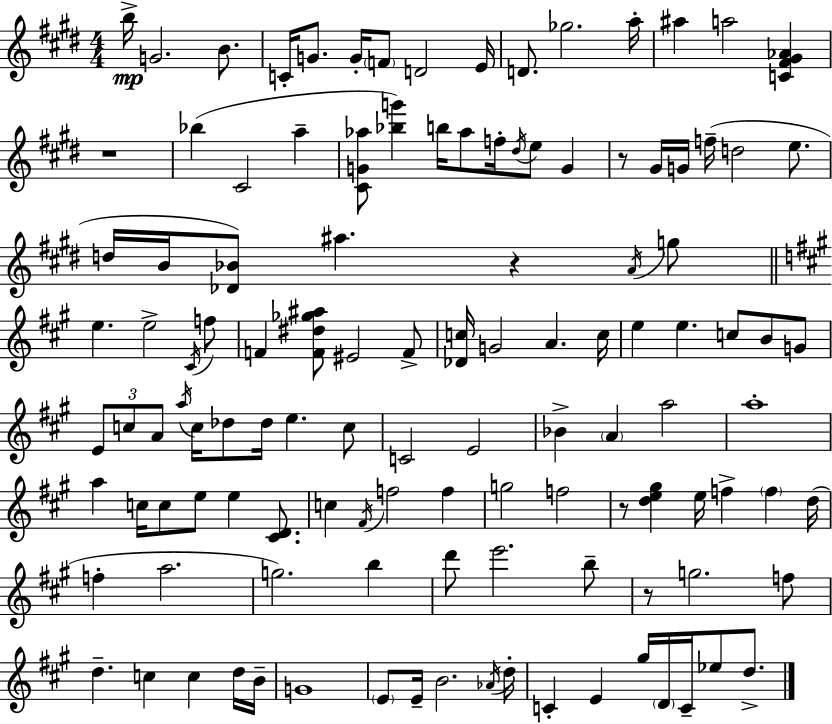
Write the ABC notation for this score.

X:1
T:
M:4/4
L:1/8
K:E
!mp!!accent!b/2 =G6 B3/2 | .=C/2 =G3/2 .=G/2 =F =D4 E/2 | =D3/2 _g6 .a/2 | ^a2 =a4 [=CFG_A]2 |
z8 | (_b2 C4 !tenuto!a2 | [C=G_a] [_b=g']2) =b/2 _a .=f/2 {/d/2} e =G2 | z G/2 =G/2 (!tenuto!=f/2 =d4 e3/2 |
=d/2 B/2 [_D_B]) ^a3 z2 {/=A/2} =g ||
K:A
e3 !accent!e4 {/C/2} =f | =F2 [=F^d_g^a] ^E4 !accent!=F | [_D=c]/2 =G4 A3 =c/2 | e2 e3 =c B =G |
(3E =c A {/a/2} =c/2 _d _d/2 e3 =c | =C4 E4 | !accent!_B2 A2 a4 | .a8 |
a2 =c/2 =c e e2 [^CD]3/2 | =c2 {/F/2} =f4 =f2 | =g4 =f4 | z [deg]2 e/2 !accent!=f2 =f2 (d/2 |
.=f2 a6 | =g6) b2 | d' e'6 !tenuto!b | z =g6 =f |
!tenuto!d3 =c2 =c2 d/2 !tenuto!B/2 | =G8 | E !tenuto!E/2 B6 {/_A/2} .d/2 | .=C2 E2 g/2 D/2 !tenuto!=C/2 _e !accent!d3/2 |]